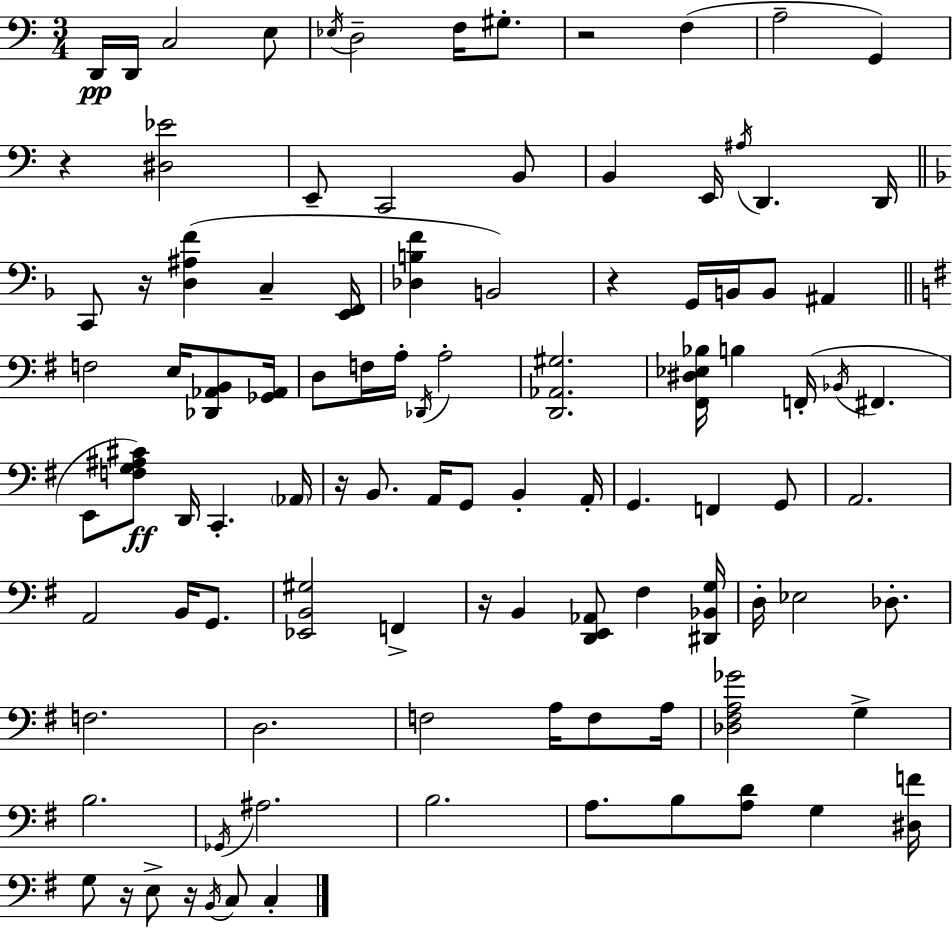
X:1
T:
M:3/4
L:1/8
K:C clef=bass
!pp!D,,/2 D,,/2 C,4 E, | {/_E,/2} !tenuto!D,4 F,/2 .^G,3/2 | z4 (F,2 | !tenuto!A,4 G,,2) |
z2 [^D,_E]4 | !tenuto!E,, C,,4 B,, | B,,2 E,,/2 {/^A,/2} D,,3 D,,/2 ||
K:Dm clef=bass
C,, z/2 ([D,^A,F]2 !tenuto!C,2 [E,,F,,]/2 | [_D,=B,F]2 =B,,4) | z2 G,,/2 =B,,/2 =B,, ^A,,2 ||
K:G clef=bass
=F,4 E,/2 [_D,,_A,,B,,] [_G,,_A,,]/2 | D, =F,/2 .A,/2 {/_D,,/2} .A,4 | [D,,_A,,^G,]6 | [F,,^D,_E,_B,]/2 =B,2 (.=F,,/2 {/_B,,/2} ^F,,3 |
E,, !ff![=F,G,^A,^C]) D,,/2 .=C,,3 _A,,/2 | z/2 B,,3/2 A,,/2 G,, .B,,2 .A,,/2 | G,,3 =F,,2 G,, | A,,6 |
A,,4 B,,/2 G,,3/2 | [_E,,B,,^G,]4 !accent!=F,,2 | z/2 B,,2 [D,,E,,_A,,] F,2 [^D,,_B,,G,]/2 | .D,/2 _E,4 ._D,3/2 |
=F,6 | D,6 | =F,4 A,/2 =F, A,/2 | [_D,F,A,_G]4 !accent!=G,2 |
B,6 | {/_G,,/2} ^A,6 | B,6 | A,3/2 B, [A,D] G,2 [^D,=F]/2 |
G, z/2 !accent!E, z/2 {/B,,/2} C, .C,2 |]